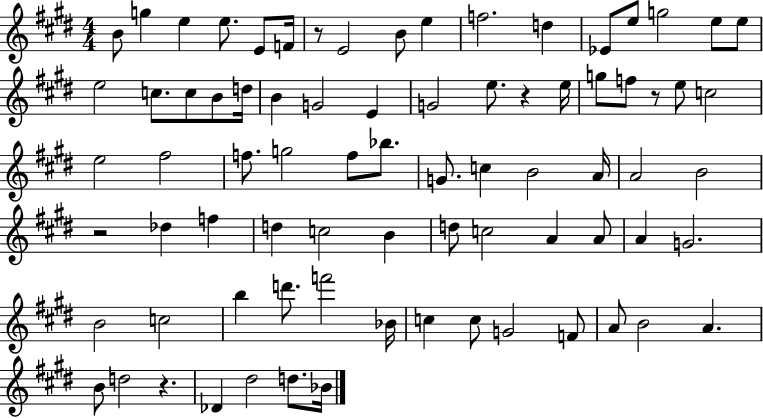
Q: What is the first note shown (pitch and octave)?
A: B4